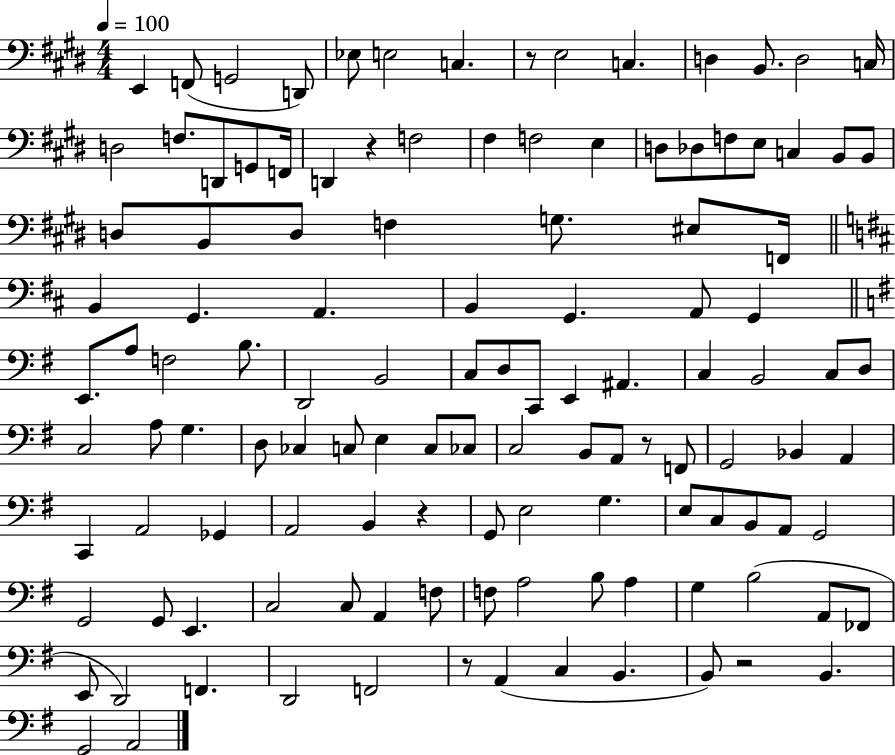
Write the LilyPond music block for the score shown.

{
  \clef bass
  \numericTimeSignature
  \time 4/4
  \key e \major
  \tempo 4 = 100
  e,4 f,8( g,2 d,8) | ees8 e2 c4. | r8 e2 c4. | d4 b,8. d2 c16 | \break d2 f8. d,8 g,8 f,16 | d,4 r4 f2 | fis4 f2 e4 | d8 des8 f8 e8 c4 b,8 b,8 | \break d8 b,8 d8 f4 g8. eis8 f,16 | \bar "||" \break \key d \major b,4 g,4. a,4. | b,4 g,4. a,8 g,4 | \bar "||" \break \key e \minor e,8. a8 f2 b8. | d,2 b,2 | c8 d8 c,8 e,4 ais,4. | c4 b,2 c8 d8 | \break c2 a8 g4. | d8 ces4 c8 e4 c8 ces8 | c2 b,8 a,8 r8 f,8 | g,2 bes,4 a,4 | \break c,4 a,2 ges,4 | a,2 b,4 r4 | g,8 e2 g4. | e8 c8 b,8 a,8 g,2 | \break g,2 g,8 e,4. | c2 c8 a,4 f8 | f8 a2 b8 a4 | g4 b2( a,8 fes,8 | \break e,8 d,2) f,4. | d,2 f,2 | r8 a,4( c4 b,4. | b,8) r2 b,4. | \break g,2 a,2 | \bar "|."
}